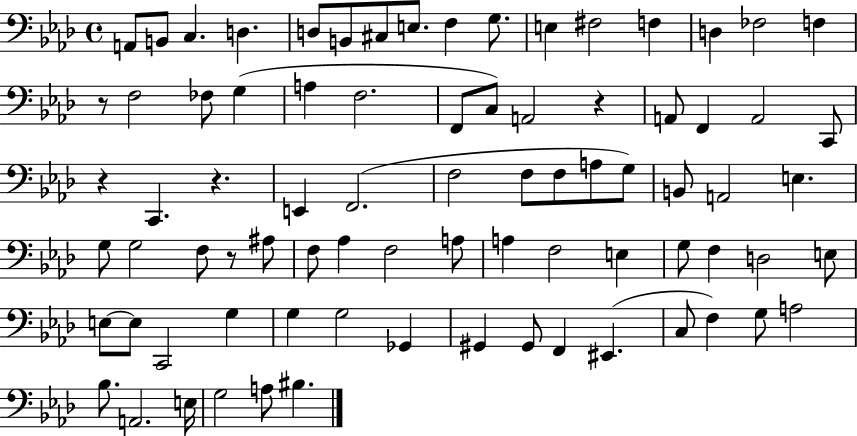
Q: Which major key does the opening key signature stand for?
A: Ab major